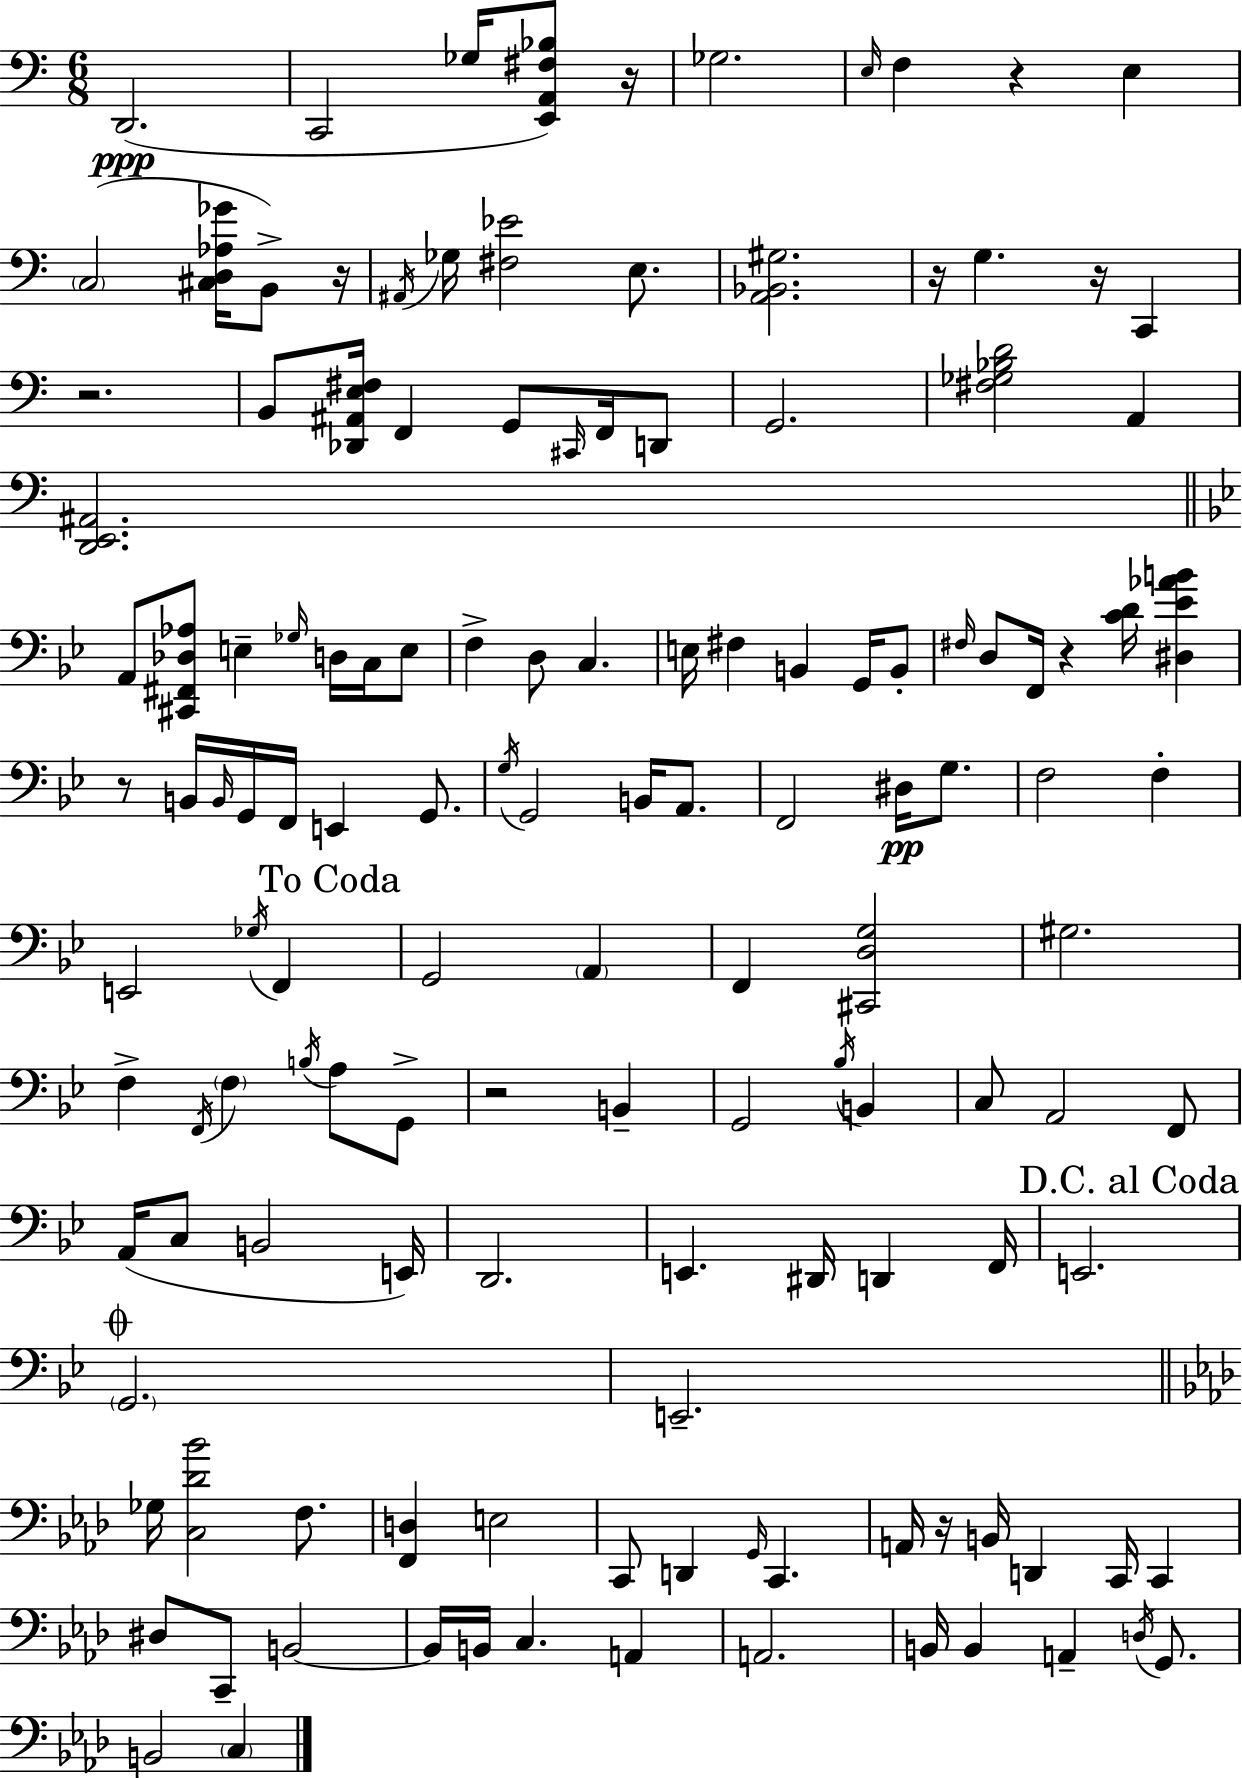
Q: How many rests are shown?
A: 10